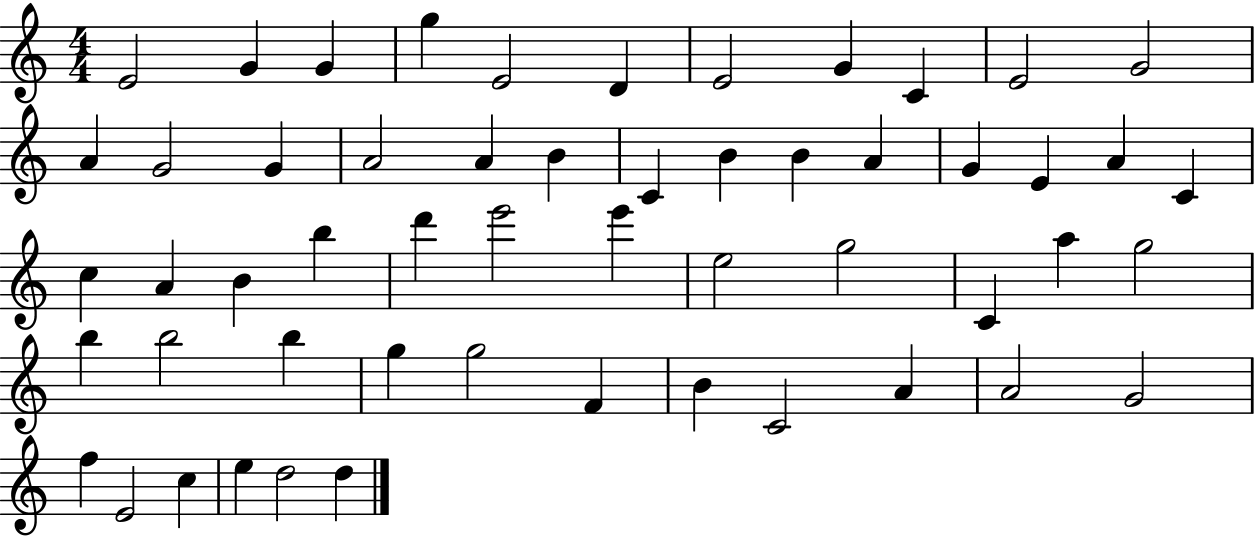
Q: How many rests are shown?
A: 0